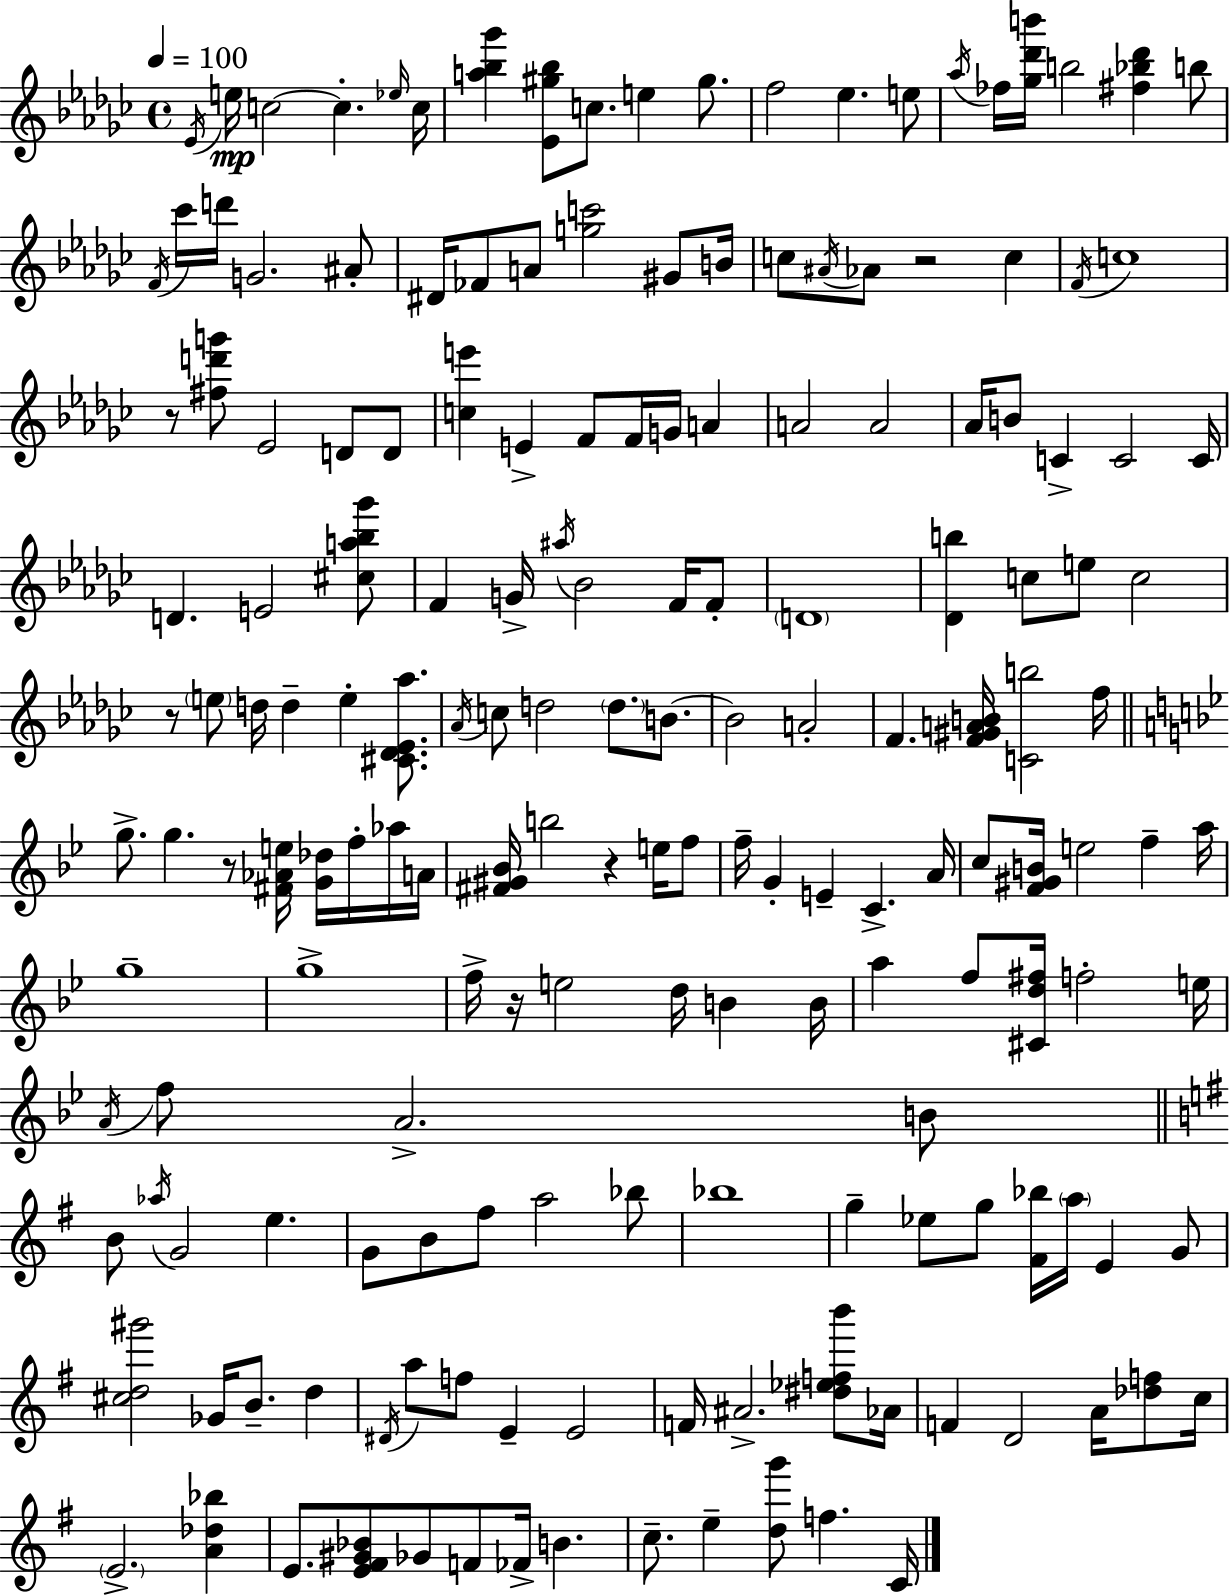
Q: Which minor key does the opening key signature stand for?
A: Eb minor